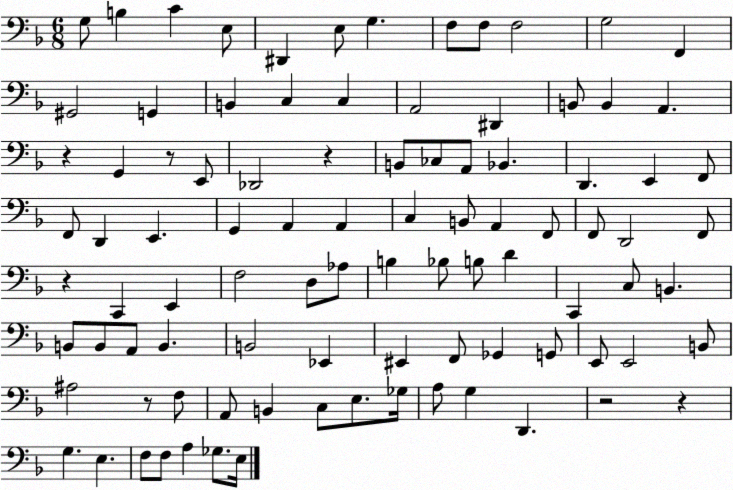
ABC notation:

X:1
T:
M:6/8
L:1/8
K:F clef=bass
G, =B,2 C2 E, | ^D,,2 E, G,3 | F, F, F,4 | G,4 F,,2 |
^G,,4 =G,,2 | =B,,2 C,2 C,2 | A,,4 ^D,,2 | =B,, =B,,2 A,,3 |
z2 G,,2 z E,, | _D,,4 z2 | =B,, _C, A,, _B,,3 | D,,3 E,,2 F,, |
F,, D,,2 E,,3 | G,,2 A,,2 A,,2 | C,2 =B,, A,,2 F,, | F,, D,,4 F,, |
z2 C,,2 E,,2 | F,4 D, _A, | =B,2 _B, =B, D2 | C,,2 C, =B,,3 |
=B,, =B,, A,, =B,,3 | =B,,4 _E,,2 | ^E,,2 F,, _G,,2 =G,, | E,, E,,4 =B,, |
^A,4 z F, | A,, =B,,2 C, E,3/2 _G,/2 | A, G,2 D,,3 | z4 z2 |
G,3 E,3 | F, F, A,2 _G,3/2 E,/2 |]